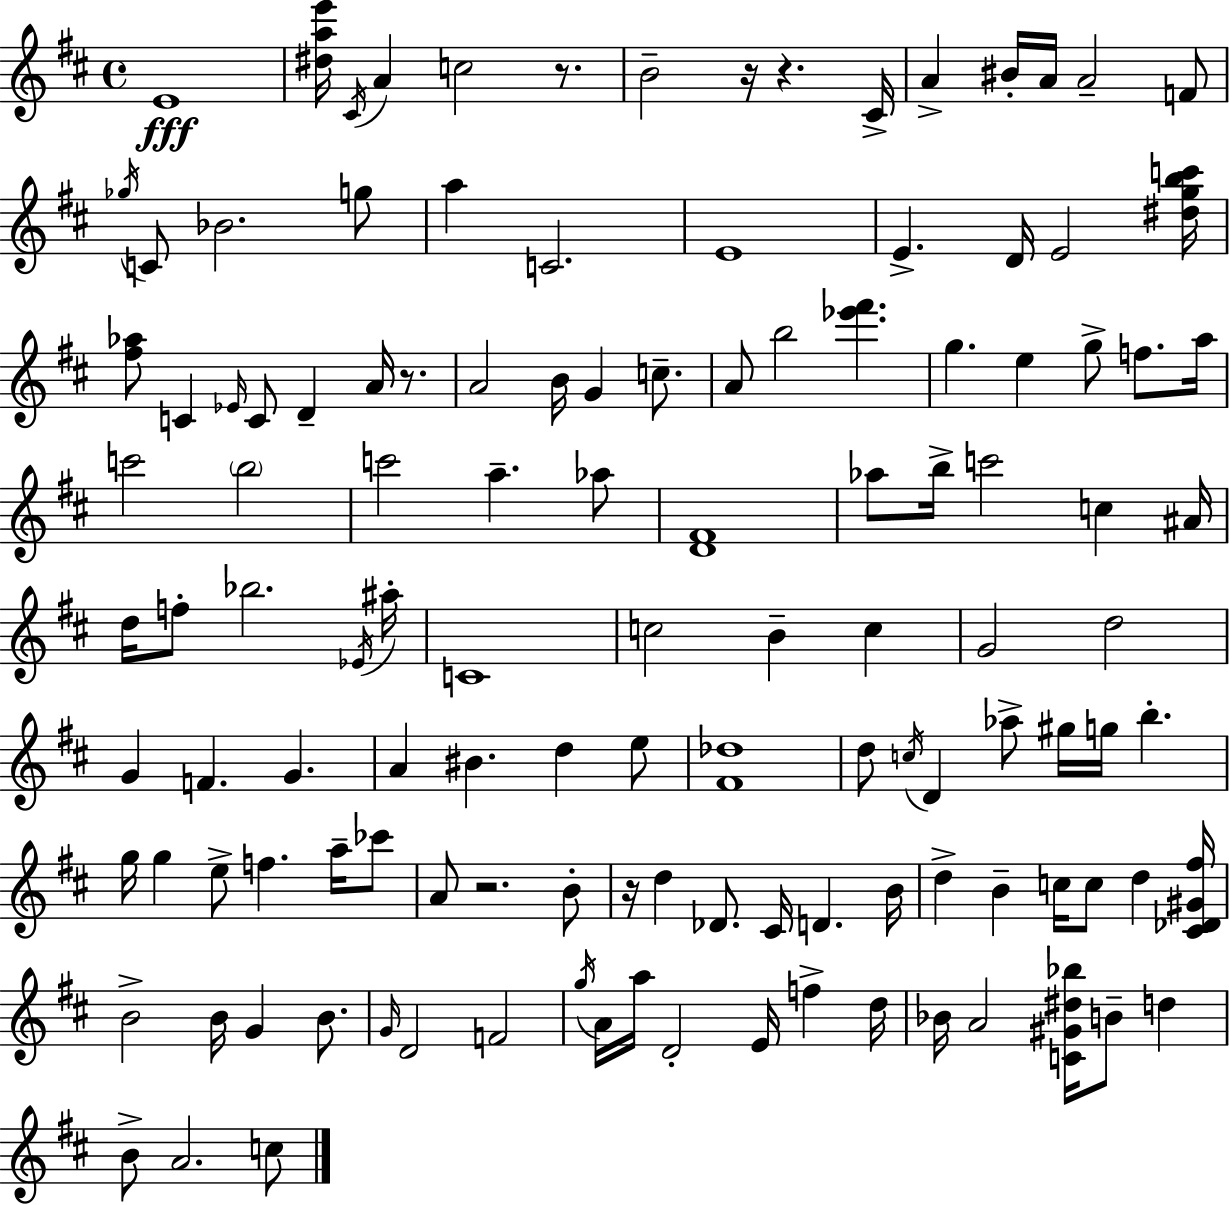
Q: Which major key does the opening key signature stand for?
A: D major